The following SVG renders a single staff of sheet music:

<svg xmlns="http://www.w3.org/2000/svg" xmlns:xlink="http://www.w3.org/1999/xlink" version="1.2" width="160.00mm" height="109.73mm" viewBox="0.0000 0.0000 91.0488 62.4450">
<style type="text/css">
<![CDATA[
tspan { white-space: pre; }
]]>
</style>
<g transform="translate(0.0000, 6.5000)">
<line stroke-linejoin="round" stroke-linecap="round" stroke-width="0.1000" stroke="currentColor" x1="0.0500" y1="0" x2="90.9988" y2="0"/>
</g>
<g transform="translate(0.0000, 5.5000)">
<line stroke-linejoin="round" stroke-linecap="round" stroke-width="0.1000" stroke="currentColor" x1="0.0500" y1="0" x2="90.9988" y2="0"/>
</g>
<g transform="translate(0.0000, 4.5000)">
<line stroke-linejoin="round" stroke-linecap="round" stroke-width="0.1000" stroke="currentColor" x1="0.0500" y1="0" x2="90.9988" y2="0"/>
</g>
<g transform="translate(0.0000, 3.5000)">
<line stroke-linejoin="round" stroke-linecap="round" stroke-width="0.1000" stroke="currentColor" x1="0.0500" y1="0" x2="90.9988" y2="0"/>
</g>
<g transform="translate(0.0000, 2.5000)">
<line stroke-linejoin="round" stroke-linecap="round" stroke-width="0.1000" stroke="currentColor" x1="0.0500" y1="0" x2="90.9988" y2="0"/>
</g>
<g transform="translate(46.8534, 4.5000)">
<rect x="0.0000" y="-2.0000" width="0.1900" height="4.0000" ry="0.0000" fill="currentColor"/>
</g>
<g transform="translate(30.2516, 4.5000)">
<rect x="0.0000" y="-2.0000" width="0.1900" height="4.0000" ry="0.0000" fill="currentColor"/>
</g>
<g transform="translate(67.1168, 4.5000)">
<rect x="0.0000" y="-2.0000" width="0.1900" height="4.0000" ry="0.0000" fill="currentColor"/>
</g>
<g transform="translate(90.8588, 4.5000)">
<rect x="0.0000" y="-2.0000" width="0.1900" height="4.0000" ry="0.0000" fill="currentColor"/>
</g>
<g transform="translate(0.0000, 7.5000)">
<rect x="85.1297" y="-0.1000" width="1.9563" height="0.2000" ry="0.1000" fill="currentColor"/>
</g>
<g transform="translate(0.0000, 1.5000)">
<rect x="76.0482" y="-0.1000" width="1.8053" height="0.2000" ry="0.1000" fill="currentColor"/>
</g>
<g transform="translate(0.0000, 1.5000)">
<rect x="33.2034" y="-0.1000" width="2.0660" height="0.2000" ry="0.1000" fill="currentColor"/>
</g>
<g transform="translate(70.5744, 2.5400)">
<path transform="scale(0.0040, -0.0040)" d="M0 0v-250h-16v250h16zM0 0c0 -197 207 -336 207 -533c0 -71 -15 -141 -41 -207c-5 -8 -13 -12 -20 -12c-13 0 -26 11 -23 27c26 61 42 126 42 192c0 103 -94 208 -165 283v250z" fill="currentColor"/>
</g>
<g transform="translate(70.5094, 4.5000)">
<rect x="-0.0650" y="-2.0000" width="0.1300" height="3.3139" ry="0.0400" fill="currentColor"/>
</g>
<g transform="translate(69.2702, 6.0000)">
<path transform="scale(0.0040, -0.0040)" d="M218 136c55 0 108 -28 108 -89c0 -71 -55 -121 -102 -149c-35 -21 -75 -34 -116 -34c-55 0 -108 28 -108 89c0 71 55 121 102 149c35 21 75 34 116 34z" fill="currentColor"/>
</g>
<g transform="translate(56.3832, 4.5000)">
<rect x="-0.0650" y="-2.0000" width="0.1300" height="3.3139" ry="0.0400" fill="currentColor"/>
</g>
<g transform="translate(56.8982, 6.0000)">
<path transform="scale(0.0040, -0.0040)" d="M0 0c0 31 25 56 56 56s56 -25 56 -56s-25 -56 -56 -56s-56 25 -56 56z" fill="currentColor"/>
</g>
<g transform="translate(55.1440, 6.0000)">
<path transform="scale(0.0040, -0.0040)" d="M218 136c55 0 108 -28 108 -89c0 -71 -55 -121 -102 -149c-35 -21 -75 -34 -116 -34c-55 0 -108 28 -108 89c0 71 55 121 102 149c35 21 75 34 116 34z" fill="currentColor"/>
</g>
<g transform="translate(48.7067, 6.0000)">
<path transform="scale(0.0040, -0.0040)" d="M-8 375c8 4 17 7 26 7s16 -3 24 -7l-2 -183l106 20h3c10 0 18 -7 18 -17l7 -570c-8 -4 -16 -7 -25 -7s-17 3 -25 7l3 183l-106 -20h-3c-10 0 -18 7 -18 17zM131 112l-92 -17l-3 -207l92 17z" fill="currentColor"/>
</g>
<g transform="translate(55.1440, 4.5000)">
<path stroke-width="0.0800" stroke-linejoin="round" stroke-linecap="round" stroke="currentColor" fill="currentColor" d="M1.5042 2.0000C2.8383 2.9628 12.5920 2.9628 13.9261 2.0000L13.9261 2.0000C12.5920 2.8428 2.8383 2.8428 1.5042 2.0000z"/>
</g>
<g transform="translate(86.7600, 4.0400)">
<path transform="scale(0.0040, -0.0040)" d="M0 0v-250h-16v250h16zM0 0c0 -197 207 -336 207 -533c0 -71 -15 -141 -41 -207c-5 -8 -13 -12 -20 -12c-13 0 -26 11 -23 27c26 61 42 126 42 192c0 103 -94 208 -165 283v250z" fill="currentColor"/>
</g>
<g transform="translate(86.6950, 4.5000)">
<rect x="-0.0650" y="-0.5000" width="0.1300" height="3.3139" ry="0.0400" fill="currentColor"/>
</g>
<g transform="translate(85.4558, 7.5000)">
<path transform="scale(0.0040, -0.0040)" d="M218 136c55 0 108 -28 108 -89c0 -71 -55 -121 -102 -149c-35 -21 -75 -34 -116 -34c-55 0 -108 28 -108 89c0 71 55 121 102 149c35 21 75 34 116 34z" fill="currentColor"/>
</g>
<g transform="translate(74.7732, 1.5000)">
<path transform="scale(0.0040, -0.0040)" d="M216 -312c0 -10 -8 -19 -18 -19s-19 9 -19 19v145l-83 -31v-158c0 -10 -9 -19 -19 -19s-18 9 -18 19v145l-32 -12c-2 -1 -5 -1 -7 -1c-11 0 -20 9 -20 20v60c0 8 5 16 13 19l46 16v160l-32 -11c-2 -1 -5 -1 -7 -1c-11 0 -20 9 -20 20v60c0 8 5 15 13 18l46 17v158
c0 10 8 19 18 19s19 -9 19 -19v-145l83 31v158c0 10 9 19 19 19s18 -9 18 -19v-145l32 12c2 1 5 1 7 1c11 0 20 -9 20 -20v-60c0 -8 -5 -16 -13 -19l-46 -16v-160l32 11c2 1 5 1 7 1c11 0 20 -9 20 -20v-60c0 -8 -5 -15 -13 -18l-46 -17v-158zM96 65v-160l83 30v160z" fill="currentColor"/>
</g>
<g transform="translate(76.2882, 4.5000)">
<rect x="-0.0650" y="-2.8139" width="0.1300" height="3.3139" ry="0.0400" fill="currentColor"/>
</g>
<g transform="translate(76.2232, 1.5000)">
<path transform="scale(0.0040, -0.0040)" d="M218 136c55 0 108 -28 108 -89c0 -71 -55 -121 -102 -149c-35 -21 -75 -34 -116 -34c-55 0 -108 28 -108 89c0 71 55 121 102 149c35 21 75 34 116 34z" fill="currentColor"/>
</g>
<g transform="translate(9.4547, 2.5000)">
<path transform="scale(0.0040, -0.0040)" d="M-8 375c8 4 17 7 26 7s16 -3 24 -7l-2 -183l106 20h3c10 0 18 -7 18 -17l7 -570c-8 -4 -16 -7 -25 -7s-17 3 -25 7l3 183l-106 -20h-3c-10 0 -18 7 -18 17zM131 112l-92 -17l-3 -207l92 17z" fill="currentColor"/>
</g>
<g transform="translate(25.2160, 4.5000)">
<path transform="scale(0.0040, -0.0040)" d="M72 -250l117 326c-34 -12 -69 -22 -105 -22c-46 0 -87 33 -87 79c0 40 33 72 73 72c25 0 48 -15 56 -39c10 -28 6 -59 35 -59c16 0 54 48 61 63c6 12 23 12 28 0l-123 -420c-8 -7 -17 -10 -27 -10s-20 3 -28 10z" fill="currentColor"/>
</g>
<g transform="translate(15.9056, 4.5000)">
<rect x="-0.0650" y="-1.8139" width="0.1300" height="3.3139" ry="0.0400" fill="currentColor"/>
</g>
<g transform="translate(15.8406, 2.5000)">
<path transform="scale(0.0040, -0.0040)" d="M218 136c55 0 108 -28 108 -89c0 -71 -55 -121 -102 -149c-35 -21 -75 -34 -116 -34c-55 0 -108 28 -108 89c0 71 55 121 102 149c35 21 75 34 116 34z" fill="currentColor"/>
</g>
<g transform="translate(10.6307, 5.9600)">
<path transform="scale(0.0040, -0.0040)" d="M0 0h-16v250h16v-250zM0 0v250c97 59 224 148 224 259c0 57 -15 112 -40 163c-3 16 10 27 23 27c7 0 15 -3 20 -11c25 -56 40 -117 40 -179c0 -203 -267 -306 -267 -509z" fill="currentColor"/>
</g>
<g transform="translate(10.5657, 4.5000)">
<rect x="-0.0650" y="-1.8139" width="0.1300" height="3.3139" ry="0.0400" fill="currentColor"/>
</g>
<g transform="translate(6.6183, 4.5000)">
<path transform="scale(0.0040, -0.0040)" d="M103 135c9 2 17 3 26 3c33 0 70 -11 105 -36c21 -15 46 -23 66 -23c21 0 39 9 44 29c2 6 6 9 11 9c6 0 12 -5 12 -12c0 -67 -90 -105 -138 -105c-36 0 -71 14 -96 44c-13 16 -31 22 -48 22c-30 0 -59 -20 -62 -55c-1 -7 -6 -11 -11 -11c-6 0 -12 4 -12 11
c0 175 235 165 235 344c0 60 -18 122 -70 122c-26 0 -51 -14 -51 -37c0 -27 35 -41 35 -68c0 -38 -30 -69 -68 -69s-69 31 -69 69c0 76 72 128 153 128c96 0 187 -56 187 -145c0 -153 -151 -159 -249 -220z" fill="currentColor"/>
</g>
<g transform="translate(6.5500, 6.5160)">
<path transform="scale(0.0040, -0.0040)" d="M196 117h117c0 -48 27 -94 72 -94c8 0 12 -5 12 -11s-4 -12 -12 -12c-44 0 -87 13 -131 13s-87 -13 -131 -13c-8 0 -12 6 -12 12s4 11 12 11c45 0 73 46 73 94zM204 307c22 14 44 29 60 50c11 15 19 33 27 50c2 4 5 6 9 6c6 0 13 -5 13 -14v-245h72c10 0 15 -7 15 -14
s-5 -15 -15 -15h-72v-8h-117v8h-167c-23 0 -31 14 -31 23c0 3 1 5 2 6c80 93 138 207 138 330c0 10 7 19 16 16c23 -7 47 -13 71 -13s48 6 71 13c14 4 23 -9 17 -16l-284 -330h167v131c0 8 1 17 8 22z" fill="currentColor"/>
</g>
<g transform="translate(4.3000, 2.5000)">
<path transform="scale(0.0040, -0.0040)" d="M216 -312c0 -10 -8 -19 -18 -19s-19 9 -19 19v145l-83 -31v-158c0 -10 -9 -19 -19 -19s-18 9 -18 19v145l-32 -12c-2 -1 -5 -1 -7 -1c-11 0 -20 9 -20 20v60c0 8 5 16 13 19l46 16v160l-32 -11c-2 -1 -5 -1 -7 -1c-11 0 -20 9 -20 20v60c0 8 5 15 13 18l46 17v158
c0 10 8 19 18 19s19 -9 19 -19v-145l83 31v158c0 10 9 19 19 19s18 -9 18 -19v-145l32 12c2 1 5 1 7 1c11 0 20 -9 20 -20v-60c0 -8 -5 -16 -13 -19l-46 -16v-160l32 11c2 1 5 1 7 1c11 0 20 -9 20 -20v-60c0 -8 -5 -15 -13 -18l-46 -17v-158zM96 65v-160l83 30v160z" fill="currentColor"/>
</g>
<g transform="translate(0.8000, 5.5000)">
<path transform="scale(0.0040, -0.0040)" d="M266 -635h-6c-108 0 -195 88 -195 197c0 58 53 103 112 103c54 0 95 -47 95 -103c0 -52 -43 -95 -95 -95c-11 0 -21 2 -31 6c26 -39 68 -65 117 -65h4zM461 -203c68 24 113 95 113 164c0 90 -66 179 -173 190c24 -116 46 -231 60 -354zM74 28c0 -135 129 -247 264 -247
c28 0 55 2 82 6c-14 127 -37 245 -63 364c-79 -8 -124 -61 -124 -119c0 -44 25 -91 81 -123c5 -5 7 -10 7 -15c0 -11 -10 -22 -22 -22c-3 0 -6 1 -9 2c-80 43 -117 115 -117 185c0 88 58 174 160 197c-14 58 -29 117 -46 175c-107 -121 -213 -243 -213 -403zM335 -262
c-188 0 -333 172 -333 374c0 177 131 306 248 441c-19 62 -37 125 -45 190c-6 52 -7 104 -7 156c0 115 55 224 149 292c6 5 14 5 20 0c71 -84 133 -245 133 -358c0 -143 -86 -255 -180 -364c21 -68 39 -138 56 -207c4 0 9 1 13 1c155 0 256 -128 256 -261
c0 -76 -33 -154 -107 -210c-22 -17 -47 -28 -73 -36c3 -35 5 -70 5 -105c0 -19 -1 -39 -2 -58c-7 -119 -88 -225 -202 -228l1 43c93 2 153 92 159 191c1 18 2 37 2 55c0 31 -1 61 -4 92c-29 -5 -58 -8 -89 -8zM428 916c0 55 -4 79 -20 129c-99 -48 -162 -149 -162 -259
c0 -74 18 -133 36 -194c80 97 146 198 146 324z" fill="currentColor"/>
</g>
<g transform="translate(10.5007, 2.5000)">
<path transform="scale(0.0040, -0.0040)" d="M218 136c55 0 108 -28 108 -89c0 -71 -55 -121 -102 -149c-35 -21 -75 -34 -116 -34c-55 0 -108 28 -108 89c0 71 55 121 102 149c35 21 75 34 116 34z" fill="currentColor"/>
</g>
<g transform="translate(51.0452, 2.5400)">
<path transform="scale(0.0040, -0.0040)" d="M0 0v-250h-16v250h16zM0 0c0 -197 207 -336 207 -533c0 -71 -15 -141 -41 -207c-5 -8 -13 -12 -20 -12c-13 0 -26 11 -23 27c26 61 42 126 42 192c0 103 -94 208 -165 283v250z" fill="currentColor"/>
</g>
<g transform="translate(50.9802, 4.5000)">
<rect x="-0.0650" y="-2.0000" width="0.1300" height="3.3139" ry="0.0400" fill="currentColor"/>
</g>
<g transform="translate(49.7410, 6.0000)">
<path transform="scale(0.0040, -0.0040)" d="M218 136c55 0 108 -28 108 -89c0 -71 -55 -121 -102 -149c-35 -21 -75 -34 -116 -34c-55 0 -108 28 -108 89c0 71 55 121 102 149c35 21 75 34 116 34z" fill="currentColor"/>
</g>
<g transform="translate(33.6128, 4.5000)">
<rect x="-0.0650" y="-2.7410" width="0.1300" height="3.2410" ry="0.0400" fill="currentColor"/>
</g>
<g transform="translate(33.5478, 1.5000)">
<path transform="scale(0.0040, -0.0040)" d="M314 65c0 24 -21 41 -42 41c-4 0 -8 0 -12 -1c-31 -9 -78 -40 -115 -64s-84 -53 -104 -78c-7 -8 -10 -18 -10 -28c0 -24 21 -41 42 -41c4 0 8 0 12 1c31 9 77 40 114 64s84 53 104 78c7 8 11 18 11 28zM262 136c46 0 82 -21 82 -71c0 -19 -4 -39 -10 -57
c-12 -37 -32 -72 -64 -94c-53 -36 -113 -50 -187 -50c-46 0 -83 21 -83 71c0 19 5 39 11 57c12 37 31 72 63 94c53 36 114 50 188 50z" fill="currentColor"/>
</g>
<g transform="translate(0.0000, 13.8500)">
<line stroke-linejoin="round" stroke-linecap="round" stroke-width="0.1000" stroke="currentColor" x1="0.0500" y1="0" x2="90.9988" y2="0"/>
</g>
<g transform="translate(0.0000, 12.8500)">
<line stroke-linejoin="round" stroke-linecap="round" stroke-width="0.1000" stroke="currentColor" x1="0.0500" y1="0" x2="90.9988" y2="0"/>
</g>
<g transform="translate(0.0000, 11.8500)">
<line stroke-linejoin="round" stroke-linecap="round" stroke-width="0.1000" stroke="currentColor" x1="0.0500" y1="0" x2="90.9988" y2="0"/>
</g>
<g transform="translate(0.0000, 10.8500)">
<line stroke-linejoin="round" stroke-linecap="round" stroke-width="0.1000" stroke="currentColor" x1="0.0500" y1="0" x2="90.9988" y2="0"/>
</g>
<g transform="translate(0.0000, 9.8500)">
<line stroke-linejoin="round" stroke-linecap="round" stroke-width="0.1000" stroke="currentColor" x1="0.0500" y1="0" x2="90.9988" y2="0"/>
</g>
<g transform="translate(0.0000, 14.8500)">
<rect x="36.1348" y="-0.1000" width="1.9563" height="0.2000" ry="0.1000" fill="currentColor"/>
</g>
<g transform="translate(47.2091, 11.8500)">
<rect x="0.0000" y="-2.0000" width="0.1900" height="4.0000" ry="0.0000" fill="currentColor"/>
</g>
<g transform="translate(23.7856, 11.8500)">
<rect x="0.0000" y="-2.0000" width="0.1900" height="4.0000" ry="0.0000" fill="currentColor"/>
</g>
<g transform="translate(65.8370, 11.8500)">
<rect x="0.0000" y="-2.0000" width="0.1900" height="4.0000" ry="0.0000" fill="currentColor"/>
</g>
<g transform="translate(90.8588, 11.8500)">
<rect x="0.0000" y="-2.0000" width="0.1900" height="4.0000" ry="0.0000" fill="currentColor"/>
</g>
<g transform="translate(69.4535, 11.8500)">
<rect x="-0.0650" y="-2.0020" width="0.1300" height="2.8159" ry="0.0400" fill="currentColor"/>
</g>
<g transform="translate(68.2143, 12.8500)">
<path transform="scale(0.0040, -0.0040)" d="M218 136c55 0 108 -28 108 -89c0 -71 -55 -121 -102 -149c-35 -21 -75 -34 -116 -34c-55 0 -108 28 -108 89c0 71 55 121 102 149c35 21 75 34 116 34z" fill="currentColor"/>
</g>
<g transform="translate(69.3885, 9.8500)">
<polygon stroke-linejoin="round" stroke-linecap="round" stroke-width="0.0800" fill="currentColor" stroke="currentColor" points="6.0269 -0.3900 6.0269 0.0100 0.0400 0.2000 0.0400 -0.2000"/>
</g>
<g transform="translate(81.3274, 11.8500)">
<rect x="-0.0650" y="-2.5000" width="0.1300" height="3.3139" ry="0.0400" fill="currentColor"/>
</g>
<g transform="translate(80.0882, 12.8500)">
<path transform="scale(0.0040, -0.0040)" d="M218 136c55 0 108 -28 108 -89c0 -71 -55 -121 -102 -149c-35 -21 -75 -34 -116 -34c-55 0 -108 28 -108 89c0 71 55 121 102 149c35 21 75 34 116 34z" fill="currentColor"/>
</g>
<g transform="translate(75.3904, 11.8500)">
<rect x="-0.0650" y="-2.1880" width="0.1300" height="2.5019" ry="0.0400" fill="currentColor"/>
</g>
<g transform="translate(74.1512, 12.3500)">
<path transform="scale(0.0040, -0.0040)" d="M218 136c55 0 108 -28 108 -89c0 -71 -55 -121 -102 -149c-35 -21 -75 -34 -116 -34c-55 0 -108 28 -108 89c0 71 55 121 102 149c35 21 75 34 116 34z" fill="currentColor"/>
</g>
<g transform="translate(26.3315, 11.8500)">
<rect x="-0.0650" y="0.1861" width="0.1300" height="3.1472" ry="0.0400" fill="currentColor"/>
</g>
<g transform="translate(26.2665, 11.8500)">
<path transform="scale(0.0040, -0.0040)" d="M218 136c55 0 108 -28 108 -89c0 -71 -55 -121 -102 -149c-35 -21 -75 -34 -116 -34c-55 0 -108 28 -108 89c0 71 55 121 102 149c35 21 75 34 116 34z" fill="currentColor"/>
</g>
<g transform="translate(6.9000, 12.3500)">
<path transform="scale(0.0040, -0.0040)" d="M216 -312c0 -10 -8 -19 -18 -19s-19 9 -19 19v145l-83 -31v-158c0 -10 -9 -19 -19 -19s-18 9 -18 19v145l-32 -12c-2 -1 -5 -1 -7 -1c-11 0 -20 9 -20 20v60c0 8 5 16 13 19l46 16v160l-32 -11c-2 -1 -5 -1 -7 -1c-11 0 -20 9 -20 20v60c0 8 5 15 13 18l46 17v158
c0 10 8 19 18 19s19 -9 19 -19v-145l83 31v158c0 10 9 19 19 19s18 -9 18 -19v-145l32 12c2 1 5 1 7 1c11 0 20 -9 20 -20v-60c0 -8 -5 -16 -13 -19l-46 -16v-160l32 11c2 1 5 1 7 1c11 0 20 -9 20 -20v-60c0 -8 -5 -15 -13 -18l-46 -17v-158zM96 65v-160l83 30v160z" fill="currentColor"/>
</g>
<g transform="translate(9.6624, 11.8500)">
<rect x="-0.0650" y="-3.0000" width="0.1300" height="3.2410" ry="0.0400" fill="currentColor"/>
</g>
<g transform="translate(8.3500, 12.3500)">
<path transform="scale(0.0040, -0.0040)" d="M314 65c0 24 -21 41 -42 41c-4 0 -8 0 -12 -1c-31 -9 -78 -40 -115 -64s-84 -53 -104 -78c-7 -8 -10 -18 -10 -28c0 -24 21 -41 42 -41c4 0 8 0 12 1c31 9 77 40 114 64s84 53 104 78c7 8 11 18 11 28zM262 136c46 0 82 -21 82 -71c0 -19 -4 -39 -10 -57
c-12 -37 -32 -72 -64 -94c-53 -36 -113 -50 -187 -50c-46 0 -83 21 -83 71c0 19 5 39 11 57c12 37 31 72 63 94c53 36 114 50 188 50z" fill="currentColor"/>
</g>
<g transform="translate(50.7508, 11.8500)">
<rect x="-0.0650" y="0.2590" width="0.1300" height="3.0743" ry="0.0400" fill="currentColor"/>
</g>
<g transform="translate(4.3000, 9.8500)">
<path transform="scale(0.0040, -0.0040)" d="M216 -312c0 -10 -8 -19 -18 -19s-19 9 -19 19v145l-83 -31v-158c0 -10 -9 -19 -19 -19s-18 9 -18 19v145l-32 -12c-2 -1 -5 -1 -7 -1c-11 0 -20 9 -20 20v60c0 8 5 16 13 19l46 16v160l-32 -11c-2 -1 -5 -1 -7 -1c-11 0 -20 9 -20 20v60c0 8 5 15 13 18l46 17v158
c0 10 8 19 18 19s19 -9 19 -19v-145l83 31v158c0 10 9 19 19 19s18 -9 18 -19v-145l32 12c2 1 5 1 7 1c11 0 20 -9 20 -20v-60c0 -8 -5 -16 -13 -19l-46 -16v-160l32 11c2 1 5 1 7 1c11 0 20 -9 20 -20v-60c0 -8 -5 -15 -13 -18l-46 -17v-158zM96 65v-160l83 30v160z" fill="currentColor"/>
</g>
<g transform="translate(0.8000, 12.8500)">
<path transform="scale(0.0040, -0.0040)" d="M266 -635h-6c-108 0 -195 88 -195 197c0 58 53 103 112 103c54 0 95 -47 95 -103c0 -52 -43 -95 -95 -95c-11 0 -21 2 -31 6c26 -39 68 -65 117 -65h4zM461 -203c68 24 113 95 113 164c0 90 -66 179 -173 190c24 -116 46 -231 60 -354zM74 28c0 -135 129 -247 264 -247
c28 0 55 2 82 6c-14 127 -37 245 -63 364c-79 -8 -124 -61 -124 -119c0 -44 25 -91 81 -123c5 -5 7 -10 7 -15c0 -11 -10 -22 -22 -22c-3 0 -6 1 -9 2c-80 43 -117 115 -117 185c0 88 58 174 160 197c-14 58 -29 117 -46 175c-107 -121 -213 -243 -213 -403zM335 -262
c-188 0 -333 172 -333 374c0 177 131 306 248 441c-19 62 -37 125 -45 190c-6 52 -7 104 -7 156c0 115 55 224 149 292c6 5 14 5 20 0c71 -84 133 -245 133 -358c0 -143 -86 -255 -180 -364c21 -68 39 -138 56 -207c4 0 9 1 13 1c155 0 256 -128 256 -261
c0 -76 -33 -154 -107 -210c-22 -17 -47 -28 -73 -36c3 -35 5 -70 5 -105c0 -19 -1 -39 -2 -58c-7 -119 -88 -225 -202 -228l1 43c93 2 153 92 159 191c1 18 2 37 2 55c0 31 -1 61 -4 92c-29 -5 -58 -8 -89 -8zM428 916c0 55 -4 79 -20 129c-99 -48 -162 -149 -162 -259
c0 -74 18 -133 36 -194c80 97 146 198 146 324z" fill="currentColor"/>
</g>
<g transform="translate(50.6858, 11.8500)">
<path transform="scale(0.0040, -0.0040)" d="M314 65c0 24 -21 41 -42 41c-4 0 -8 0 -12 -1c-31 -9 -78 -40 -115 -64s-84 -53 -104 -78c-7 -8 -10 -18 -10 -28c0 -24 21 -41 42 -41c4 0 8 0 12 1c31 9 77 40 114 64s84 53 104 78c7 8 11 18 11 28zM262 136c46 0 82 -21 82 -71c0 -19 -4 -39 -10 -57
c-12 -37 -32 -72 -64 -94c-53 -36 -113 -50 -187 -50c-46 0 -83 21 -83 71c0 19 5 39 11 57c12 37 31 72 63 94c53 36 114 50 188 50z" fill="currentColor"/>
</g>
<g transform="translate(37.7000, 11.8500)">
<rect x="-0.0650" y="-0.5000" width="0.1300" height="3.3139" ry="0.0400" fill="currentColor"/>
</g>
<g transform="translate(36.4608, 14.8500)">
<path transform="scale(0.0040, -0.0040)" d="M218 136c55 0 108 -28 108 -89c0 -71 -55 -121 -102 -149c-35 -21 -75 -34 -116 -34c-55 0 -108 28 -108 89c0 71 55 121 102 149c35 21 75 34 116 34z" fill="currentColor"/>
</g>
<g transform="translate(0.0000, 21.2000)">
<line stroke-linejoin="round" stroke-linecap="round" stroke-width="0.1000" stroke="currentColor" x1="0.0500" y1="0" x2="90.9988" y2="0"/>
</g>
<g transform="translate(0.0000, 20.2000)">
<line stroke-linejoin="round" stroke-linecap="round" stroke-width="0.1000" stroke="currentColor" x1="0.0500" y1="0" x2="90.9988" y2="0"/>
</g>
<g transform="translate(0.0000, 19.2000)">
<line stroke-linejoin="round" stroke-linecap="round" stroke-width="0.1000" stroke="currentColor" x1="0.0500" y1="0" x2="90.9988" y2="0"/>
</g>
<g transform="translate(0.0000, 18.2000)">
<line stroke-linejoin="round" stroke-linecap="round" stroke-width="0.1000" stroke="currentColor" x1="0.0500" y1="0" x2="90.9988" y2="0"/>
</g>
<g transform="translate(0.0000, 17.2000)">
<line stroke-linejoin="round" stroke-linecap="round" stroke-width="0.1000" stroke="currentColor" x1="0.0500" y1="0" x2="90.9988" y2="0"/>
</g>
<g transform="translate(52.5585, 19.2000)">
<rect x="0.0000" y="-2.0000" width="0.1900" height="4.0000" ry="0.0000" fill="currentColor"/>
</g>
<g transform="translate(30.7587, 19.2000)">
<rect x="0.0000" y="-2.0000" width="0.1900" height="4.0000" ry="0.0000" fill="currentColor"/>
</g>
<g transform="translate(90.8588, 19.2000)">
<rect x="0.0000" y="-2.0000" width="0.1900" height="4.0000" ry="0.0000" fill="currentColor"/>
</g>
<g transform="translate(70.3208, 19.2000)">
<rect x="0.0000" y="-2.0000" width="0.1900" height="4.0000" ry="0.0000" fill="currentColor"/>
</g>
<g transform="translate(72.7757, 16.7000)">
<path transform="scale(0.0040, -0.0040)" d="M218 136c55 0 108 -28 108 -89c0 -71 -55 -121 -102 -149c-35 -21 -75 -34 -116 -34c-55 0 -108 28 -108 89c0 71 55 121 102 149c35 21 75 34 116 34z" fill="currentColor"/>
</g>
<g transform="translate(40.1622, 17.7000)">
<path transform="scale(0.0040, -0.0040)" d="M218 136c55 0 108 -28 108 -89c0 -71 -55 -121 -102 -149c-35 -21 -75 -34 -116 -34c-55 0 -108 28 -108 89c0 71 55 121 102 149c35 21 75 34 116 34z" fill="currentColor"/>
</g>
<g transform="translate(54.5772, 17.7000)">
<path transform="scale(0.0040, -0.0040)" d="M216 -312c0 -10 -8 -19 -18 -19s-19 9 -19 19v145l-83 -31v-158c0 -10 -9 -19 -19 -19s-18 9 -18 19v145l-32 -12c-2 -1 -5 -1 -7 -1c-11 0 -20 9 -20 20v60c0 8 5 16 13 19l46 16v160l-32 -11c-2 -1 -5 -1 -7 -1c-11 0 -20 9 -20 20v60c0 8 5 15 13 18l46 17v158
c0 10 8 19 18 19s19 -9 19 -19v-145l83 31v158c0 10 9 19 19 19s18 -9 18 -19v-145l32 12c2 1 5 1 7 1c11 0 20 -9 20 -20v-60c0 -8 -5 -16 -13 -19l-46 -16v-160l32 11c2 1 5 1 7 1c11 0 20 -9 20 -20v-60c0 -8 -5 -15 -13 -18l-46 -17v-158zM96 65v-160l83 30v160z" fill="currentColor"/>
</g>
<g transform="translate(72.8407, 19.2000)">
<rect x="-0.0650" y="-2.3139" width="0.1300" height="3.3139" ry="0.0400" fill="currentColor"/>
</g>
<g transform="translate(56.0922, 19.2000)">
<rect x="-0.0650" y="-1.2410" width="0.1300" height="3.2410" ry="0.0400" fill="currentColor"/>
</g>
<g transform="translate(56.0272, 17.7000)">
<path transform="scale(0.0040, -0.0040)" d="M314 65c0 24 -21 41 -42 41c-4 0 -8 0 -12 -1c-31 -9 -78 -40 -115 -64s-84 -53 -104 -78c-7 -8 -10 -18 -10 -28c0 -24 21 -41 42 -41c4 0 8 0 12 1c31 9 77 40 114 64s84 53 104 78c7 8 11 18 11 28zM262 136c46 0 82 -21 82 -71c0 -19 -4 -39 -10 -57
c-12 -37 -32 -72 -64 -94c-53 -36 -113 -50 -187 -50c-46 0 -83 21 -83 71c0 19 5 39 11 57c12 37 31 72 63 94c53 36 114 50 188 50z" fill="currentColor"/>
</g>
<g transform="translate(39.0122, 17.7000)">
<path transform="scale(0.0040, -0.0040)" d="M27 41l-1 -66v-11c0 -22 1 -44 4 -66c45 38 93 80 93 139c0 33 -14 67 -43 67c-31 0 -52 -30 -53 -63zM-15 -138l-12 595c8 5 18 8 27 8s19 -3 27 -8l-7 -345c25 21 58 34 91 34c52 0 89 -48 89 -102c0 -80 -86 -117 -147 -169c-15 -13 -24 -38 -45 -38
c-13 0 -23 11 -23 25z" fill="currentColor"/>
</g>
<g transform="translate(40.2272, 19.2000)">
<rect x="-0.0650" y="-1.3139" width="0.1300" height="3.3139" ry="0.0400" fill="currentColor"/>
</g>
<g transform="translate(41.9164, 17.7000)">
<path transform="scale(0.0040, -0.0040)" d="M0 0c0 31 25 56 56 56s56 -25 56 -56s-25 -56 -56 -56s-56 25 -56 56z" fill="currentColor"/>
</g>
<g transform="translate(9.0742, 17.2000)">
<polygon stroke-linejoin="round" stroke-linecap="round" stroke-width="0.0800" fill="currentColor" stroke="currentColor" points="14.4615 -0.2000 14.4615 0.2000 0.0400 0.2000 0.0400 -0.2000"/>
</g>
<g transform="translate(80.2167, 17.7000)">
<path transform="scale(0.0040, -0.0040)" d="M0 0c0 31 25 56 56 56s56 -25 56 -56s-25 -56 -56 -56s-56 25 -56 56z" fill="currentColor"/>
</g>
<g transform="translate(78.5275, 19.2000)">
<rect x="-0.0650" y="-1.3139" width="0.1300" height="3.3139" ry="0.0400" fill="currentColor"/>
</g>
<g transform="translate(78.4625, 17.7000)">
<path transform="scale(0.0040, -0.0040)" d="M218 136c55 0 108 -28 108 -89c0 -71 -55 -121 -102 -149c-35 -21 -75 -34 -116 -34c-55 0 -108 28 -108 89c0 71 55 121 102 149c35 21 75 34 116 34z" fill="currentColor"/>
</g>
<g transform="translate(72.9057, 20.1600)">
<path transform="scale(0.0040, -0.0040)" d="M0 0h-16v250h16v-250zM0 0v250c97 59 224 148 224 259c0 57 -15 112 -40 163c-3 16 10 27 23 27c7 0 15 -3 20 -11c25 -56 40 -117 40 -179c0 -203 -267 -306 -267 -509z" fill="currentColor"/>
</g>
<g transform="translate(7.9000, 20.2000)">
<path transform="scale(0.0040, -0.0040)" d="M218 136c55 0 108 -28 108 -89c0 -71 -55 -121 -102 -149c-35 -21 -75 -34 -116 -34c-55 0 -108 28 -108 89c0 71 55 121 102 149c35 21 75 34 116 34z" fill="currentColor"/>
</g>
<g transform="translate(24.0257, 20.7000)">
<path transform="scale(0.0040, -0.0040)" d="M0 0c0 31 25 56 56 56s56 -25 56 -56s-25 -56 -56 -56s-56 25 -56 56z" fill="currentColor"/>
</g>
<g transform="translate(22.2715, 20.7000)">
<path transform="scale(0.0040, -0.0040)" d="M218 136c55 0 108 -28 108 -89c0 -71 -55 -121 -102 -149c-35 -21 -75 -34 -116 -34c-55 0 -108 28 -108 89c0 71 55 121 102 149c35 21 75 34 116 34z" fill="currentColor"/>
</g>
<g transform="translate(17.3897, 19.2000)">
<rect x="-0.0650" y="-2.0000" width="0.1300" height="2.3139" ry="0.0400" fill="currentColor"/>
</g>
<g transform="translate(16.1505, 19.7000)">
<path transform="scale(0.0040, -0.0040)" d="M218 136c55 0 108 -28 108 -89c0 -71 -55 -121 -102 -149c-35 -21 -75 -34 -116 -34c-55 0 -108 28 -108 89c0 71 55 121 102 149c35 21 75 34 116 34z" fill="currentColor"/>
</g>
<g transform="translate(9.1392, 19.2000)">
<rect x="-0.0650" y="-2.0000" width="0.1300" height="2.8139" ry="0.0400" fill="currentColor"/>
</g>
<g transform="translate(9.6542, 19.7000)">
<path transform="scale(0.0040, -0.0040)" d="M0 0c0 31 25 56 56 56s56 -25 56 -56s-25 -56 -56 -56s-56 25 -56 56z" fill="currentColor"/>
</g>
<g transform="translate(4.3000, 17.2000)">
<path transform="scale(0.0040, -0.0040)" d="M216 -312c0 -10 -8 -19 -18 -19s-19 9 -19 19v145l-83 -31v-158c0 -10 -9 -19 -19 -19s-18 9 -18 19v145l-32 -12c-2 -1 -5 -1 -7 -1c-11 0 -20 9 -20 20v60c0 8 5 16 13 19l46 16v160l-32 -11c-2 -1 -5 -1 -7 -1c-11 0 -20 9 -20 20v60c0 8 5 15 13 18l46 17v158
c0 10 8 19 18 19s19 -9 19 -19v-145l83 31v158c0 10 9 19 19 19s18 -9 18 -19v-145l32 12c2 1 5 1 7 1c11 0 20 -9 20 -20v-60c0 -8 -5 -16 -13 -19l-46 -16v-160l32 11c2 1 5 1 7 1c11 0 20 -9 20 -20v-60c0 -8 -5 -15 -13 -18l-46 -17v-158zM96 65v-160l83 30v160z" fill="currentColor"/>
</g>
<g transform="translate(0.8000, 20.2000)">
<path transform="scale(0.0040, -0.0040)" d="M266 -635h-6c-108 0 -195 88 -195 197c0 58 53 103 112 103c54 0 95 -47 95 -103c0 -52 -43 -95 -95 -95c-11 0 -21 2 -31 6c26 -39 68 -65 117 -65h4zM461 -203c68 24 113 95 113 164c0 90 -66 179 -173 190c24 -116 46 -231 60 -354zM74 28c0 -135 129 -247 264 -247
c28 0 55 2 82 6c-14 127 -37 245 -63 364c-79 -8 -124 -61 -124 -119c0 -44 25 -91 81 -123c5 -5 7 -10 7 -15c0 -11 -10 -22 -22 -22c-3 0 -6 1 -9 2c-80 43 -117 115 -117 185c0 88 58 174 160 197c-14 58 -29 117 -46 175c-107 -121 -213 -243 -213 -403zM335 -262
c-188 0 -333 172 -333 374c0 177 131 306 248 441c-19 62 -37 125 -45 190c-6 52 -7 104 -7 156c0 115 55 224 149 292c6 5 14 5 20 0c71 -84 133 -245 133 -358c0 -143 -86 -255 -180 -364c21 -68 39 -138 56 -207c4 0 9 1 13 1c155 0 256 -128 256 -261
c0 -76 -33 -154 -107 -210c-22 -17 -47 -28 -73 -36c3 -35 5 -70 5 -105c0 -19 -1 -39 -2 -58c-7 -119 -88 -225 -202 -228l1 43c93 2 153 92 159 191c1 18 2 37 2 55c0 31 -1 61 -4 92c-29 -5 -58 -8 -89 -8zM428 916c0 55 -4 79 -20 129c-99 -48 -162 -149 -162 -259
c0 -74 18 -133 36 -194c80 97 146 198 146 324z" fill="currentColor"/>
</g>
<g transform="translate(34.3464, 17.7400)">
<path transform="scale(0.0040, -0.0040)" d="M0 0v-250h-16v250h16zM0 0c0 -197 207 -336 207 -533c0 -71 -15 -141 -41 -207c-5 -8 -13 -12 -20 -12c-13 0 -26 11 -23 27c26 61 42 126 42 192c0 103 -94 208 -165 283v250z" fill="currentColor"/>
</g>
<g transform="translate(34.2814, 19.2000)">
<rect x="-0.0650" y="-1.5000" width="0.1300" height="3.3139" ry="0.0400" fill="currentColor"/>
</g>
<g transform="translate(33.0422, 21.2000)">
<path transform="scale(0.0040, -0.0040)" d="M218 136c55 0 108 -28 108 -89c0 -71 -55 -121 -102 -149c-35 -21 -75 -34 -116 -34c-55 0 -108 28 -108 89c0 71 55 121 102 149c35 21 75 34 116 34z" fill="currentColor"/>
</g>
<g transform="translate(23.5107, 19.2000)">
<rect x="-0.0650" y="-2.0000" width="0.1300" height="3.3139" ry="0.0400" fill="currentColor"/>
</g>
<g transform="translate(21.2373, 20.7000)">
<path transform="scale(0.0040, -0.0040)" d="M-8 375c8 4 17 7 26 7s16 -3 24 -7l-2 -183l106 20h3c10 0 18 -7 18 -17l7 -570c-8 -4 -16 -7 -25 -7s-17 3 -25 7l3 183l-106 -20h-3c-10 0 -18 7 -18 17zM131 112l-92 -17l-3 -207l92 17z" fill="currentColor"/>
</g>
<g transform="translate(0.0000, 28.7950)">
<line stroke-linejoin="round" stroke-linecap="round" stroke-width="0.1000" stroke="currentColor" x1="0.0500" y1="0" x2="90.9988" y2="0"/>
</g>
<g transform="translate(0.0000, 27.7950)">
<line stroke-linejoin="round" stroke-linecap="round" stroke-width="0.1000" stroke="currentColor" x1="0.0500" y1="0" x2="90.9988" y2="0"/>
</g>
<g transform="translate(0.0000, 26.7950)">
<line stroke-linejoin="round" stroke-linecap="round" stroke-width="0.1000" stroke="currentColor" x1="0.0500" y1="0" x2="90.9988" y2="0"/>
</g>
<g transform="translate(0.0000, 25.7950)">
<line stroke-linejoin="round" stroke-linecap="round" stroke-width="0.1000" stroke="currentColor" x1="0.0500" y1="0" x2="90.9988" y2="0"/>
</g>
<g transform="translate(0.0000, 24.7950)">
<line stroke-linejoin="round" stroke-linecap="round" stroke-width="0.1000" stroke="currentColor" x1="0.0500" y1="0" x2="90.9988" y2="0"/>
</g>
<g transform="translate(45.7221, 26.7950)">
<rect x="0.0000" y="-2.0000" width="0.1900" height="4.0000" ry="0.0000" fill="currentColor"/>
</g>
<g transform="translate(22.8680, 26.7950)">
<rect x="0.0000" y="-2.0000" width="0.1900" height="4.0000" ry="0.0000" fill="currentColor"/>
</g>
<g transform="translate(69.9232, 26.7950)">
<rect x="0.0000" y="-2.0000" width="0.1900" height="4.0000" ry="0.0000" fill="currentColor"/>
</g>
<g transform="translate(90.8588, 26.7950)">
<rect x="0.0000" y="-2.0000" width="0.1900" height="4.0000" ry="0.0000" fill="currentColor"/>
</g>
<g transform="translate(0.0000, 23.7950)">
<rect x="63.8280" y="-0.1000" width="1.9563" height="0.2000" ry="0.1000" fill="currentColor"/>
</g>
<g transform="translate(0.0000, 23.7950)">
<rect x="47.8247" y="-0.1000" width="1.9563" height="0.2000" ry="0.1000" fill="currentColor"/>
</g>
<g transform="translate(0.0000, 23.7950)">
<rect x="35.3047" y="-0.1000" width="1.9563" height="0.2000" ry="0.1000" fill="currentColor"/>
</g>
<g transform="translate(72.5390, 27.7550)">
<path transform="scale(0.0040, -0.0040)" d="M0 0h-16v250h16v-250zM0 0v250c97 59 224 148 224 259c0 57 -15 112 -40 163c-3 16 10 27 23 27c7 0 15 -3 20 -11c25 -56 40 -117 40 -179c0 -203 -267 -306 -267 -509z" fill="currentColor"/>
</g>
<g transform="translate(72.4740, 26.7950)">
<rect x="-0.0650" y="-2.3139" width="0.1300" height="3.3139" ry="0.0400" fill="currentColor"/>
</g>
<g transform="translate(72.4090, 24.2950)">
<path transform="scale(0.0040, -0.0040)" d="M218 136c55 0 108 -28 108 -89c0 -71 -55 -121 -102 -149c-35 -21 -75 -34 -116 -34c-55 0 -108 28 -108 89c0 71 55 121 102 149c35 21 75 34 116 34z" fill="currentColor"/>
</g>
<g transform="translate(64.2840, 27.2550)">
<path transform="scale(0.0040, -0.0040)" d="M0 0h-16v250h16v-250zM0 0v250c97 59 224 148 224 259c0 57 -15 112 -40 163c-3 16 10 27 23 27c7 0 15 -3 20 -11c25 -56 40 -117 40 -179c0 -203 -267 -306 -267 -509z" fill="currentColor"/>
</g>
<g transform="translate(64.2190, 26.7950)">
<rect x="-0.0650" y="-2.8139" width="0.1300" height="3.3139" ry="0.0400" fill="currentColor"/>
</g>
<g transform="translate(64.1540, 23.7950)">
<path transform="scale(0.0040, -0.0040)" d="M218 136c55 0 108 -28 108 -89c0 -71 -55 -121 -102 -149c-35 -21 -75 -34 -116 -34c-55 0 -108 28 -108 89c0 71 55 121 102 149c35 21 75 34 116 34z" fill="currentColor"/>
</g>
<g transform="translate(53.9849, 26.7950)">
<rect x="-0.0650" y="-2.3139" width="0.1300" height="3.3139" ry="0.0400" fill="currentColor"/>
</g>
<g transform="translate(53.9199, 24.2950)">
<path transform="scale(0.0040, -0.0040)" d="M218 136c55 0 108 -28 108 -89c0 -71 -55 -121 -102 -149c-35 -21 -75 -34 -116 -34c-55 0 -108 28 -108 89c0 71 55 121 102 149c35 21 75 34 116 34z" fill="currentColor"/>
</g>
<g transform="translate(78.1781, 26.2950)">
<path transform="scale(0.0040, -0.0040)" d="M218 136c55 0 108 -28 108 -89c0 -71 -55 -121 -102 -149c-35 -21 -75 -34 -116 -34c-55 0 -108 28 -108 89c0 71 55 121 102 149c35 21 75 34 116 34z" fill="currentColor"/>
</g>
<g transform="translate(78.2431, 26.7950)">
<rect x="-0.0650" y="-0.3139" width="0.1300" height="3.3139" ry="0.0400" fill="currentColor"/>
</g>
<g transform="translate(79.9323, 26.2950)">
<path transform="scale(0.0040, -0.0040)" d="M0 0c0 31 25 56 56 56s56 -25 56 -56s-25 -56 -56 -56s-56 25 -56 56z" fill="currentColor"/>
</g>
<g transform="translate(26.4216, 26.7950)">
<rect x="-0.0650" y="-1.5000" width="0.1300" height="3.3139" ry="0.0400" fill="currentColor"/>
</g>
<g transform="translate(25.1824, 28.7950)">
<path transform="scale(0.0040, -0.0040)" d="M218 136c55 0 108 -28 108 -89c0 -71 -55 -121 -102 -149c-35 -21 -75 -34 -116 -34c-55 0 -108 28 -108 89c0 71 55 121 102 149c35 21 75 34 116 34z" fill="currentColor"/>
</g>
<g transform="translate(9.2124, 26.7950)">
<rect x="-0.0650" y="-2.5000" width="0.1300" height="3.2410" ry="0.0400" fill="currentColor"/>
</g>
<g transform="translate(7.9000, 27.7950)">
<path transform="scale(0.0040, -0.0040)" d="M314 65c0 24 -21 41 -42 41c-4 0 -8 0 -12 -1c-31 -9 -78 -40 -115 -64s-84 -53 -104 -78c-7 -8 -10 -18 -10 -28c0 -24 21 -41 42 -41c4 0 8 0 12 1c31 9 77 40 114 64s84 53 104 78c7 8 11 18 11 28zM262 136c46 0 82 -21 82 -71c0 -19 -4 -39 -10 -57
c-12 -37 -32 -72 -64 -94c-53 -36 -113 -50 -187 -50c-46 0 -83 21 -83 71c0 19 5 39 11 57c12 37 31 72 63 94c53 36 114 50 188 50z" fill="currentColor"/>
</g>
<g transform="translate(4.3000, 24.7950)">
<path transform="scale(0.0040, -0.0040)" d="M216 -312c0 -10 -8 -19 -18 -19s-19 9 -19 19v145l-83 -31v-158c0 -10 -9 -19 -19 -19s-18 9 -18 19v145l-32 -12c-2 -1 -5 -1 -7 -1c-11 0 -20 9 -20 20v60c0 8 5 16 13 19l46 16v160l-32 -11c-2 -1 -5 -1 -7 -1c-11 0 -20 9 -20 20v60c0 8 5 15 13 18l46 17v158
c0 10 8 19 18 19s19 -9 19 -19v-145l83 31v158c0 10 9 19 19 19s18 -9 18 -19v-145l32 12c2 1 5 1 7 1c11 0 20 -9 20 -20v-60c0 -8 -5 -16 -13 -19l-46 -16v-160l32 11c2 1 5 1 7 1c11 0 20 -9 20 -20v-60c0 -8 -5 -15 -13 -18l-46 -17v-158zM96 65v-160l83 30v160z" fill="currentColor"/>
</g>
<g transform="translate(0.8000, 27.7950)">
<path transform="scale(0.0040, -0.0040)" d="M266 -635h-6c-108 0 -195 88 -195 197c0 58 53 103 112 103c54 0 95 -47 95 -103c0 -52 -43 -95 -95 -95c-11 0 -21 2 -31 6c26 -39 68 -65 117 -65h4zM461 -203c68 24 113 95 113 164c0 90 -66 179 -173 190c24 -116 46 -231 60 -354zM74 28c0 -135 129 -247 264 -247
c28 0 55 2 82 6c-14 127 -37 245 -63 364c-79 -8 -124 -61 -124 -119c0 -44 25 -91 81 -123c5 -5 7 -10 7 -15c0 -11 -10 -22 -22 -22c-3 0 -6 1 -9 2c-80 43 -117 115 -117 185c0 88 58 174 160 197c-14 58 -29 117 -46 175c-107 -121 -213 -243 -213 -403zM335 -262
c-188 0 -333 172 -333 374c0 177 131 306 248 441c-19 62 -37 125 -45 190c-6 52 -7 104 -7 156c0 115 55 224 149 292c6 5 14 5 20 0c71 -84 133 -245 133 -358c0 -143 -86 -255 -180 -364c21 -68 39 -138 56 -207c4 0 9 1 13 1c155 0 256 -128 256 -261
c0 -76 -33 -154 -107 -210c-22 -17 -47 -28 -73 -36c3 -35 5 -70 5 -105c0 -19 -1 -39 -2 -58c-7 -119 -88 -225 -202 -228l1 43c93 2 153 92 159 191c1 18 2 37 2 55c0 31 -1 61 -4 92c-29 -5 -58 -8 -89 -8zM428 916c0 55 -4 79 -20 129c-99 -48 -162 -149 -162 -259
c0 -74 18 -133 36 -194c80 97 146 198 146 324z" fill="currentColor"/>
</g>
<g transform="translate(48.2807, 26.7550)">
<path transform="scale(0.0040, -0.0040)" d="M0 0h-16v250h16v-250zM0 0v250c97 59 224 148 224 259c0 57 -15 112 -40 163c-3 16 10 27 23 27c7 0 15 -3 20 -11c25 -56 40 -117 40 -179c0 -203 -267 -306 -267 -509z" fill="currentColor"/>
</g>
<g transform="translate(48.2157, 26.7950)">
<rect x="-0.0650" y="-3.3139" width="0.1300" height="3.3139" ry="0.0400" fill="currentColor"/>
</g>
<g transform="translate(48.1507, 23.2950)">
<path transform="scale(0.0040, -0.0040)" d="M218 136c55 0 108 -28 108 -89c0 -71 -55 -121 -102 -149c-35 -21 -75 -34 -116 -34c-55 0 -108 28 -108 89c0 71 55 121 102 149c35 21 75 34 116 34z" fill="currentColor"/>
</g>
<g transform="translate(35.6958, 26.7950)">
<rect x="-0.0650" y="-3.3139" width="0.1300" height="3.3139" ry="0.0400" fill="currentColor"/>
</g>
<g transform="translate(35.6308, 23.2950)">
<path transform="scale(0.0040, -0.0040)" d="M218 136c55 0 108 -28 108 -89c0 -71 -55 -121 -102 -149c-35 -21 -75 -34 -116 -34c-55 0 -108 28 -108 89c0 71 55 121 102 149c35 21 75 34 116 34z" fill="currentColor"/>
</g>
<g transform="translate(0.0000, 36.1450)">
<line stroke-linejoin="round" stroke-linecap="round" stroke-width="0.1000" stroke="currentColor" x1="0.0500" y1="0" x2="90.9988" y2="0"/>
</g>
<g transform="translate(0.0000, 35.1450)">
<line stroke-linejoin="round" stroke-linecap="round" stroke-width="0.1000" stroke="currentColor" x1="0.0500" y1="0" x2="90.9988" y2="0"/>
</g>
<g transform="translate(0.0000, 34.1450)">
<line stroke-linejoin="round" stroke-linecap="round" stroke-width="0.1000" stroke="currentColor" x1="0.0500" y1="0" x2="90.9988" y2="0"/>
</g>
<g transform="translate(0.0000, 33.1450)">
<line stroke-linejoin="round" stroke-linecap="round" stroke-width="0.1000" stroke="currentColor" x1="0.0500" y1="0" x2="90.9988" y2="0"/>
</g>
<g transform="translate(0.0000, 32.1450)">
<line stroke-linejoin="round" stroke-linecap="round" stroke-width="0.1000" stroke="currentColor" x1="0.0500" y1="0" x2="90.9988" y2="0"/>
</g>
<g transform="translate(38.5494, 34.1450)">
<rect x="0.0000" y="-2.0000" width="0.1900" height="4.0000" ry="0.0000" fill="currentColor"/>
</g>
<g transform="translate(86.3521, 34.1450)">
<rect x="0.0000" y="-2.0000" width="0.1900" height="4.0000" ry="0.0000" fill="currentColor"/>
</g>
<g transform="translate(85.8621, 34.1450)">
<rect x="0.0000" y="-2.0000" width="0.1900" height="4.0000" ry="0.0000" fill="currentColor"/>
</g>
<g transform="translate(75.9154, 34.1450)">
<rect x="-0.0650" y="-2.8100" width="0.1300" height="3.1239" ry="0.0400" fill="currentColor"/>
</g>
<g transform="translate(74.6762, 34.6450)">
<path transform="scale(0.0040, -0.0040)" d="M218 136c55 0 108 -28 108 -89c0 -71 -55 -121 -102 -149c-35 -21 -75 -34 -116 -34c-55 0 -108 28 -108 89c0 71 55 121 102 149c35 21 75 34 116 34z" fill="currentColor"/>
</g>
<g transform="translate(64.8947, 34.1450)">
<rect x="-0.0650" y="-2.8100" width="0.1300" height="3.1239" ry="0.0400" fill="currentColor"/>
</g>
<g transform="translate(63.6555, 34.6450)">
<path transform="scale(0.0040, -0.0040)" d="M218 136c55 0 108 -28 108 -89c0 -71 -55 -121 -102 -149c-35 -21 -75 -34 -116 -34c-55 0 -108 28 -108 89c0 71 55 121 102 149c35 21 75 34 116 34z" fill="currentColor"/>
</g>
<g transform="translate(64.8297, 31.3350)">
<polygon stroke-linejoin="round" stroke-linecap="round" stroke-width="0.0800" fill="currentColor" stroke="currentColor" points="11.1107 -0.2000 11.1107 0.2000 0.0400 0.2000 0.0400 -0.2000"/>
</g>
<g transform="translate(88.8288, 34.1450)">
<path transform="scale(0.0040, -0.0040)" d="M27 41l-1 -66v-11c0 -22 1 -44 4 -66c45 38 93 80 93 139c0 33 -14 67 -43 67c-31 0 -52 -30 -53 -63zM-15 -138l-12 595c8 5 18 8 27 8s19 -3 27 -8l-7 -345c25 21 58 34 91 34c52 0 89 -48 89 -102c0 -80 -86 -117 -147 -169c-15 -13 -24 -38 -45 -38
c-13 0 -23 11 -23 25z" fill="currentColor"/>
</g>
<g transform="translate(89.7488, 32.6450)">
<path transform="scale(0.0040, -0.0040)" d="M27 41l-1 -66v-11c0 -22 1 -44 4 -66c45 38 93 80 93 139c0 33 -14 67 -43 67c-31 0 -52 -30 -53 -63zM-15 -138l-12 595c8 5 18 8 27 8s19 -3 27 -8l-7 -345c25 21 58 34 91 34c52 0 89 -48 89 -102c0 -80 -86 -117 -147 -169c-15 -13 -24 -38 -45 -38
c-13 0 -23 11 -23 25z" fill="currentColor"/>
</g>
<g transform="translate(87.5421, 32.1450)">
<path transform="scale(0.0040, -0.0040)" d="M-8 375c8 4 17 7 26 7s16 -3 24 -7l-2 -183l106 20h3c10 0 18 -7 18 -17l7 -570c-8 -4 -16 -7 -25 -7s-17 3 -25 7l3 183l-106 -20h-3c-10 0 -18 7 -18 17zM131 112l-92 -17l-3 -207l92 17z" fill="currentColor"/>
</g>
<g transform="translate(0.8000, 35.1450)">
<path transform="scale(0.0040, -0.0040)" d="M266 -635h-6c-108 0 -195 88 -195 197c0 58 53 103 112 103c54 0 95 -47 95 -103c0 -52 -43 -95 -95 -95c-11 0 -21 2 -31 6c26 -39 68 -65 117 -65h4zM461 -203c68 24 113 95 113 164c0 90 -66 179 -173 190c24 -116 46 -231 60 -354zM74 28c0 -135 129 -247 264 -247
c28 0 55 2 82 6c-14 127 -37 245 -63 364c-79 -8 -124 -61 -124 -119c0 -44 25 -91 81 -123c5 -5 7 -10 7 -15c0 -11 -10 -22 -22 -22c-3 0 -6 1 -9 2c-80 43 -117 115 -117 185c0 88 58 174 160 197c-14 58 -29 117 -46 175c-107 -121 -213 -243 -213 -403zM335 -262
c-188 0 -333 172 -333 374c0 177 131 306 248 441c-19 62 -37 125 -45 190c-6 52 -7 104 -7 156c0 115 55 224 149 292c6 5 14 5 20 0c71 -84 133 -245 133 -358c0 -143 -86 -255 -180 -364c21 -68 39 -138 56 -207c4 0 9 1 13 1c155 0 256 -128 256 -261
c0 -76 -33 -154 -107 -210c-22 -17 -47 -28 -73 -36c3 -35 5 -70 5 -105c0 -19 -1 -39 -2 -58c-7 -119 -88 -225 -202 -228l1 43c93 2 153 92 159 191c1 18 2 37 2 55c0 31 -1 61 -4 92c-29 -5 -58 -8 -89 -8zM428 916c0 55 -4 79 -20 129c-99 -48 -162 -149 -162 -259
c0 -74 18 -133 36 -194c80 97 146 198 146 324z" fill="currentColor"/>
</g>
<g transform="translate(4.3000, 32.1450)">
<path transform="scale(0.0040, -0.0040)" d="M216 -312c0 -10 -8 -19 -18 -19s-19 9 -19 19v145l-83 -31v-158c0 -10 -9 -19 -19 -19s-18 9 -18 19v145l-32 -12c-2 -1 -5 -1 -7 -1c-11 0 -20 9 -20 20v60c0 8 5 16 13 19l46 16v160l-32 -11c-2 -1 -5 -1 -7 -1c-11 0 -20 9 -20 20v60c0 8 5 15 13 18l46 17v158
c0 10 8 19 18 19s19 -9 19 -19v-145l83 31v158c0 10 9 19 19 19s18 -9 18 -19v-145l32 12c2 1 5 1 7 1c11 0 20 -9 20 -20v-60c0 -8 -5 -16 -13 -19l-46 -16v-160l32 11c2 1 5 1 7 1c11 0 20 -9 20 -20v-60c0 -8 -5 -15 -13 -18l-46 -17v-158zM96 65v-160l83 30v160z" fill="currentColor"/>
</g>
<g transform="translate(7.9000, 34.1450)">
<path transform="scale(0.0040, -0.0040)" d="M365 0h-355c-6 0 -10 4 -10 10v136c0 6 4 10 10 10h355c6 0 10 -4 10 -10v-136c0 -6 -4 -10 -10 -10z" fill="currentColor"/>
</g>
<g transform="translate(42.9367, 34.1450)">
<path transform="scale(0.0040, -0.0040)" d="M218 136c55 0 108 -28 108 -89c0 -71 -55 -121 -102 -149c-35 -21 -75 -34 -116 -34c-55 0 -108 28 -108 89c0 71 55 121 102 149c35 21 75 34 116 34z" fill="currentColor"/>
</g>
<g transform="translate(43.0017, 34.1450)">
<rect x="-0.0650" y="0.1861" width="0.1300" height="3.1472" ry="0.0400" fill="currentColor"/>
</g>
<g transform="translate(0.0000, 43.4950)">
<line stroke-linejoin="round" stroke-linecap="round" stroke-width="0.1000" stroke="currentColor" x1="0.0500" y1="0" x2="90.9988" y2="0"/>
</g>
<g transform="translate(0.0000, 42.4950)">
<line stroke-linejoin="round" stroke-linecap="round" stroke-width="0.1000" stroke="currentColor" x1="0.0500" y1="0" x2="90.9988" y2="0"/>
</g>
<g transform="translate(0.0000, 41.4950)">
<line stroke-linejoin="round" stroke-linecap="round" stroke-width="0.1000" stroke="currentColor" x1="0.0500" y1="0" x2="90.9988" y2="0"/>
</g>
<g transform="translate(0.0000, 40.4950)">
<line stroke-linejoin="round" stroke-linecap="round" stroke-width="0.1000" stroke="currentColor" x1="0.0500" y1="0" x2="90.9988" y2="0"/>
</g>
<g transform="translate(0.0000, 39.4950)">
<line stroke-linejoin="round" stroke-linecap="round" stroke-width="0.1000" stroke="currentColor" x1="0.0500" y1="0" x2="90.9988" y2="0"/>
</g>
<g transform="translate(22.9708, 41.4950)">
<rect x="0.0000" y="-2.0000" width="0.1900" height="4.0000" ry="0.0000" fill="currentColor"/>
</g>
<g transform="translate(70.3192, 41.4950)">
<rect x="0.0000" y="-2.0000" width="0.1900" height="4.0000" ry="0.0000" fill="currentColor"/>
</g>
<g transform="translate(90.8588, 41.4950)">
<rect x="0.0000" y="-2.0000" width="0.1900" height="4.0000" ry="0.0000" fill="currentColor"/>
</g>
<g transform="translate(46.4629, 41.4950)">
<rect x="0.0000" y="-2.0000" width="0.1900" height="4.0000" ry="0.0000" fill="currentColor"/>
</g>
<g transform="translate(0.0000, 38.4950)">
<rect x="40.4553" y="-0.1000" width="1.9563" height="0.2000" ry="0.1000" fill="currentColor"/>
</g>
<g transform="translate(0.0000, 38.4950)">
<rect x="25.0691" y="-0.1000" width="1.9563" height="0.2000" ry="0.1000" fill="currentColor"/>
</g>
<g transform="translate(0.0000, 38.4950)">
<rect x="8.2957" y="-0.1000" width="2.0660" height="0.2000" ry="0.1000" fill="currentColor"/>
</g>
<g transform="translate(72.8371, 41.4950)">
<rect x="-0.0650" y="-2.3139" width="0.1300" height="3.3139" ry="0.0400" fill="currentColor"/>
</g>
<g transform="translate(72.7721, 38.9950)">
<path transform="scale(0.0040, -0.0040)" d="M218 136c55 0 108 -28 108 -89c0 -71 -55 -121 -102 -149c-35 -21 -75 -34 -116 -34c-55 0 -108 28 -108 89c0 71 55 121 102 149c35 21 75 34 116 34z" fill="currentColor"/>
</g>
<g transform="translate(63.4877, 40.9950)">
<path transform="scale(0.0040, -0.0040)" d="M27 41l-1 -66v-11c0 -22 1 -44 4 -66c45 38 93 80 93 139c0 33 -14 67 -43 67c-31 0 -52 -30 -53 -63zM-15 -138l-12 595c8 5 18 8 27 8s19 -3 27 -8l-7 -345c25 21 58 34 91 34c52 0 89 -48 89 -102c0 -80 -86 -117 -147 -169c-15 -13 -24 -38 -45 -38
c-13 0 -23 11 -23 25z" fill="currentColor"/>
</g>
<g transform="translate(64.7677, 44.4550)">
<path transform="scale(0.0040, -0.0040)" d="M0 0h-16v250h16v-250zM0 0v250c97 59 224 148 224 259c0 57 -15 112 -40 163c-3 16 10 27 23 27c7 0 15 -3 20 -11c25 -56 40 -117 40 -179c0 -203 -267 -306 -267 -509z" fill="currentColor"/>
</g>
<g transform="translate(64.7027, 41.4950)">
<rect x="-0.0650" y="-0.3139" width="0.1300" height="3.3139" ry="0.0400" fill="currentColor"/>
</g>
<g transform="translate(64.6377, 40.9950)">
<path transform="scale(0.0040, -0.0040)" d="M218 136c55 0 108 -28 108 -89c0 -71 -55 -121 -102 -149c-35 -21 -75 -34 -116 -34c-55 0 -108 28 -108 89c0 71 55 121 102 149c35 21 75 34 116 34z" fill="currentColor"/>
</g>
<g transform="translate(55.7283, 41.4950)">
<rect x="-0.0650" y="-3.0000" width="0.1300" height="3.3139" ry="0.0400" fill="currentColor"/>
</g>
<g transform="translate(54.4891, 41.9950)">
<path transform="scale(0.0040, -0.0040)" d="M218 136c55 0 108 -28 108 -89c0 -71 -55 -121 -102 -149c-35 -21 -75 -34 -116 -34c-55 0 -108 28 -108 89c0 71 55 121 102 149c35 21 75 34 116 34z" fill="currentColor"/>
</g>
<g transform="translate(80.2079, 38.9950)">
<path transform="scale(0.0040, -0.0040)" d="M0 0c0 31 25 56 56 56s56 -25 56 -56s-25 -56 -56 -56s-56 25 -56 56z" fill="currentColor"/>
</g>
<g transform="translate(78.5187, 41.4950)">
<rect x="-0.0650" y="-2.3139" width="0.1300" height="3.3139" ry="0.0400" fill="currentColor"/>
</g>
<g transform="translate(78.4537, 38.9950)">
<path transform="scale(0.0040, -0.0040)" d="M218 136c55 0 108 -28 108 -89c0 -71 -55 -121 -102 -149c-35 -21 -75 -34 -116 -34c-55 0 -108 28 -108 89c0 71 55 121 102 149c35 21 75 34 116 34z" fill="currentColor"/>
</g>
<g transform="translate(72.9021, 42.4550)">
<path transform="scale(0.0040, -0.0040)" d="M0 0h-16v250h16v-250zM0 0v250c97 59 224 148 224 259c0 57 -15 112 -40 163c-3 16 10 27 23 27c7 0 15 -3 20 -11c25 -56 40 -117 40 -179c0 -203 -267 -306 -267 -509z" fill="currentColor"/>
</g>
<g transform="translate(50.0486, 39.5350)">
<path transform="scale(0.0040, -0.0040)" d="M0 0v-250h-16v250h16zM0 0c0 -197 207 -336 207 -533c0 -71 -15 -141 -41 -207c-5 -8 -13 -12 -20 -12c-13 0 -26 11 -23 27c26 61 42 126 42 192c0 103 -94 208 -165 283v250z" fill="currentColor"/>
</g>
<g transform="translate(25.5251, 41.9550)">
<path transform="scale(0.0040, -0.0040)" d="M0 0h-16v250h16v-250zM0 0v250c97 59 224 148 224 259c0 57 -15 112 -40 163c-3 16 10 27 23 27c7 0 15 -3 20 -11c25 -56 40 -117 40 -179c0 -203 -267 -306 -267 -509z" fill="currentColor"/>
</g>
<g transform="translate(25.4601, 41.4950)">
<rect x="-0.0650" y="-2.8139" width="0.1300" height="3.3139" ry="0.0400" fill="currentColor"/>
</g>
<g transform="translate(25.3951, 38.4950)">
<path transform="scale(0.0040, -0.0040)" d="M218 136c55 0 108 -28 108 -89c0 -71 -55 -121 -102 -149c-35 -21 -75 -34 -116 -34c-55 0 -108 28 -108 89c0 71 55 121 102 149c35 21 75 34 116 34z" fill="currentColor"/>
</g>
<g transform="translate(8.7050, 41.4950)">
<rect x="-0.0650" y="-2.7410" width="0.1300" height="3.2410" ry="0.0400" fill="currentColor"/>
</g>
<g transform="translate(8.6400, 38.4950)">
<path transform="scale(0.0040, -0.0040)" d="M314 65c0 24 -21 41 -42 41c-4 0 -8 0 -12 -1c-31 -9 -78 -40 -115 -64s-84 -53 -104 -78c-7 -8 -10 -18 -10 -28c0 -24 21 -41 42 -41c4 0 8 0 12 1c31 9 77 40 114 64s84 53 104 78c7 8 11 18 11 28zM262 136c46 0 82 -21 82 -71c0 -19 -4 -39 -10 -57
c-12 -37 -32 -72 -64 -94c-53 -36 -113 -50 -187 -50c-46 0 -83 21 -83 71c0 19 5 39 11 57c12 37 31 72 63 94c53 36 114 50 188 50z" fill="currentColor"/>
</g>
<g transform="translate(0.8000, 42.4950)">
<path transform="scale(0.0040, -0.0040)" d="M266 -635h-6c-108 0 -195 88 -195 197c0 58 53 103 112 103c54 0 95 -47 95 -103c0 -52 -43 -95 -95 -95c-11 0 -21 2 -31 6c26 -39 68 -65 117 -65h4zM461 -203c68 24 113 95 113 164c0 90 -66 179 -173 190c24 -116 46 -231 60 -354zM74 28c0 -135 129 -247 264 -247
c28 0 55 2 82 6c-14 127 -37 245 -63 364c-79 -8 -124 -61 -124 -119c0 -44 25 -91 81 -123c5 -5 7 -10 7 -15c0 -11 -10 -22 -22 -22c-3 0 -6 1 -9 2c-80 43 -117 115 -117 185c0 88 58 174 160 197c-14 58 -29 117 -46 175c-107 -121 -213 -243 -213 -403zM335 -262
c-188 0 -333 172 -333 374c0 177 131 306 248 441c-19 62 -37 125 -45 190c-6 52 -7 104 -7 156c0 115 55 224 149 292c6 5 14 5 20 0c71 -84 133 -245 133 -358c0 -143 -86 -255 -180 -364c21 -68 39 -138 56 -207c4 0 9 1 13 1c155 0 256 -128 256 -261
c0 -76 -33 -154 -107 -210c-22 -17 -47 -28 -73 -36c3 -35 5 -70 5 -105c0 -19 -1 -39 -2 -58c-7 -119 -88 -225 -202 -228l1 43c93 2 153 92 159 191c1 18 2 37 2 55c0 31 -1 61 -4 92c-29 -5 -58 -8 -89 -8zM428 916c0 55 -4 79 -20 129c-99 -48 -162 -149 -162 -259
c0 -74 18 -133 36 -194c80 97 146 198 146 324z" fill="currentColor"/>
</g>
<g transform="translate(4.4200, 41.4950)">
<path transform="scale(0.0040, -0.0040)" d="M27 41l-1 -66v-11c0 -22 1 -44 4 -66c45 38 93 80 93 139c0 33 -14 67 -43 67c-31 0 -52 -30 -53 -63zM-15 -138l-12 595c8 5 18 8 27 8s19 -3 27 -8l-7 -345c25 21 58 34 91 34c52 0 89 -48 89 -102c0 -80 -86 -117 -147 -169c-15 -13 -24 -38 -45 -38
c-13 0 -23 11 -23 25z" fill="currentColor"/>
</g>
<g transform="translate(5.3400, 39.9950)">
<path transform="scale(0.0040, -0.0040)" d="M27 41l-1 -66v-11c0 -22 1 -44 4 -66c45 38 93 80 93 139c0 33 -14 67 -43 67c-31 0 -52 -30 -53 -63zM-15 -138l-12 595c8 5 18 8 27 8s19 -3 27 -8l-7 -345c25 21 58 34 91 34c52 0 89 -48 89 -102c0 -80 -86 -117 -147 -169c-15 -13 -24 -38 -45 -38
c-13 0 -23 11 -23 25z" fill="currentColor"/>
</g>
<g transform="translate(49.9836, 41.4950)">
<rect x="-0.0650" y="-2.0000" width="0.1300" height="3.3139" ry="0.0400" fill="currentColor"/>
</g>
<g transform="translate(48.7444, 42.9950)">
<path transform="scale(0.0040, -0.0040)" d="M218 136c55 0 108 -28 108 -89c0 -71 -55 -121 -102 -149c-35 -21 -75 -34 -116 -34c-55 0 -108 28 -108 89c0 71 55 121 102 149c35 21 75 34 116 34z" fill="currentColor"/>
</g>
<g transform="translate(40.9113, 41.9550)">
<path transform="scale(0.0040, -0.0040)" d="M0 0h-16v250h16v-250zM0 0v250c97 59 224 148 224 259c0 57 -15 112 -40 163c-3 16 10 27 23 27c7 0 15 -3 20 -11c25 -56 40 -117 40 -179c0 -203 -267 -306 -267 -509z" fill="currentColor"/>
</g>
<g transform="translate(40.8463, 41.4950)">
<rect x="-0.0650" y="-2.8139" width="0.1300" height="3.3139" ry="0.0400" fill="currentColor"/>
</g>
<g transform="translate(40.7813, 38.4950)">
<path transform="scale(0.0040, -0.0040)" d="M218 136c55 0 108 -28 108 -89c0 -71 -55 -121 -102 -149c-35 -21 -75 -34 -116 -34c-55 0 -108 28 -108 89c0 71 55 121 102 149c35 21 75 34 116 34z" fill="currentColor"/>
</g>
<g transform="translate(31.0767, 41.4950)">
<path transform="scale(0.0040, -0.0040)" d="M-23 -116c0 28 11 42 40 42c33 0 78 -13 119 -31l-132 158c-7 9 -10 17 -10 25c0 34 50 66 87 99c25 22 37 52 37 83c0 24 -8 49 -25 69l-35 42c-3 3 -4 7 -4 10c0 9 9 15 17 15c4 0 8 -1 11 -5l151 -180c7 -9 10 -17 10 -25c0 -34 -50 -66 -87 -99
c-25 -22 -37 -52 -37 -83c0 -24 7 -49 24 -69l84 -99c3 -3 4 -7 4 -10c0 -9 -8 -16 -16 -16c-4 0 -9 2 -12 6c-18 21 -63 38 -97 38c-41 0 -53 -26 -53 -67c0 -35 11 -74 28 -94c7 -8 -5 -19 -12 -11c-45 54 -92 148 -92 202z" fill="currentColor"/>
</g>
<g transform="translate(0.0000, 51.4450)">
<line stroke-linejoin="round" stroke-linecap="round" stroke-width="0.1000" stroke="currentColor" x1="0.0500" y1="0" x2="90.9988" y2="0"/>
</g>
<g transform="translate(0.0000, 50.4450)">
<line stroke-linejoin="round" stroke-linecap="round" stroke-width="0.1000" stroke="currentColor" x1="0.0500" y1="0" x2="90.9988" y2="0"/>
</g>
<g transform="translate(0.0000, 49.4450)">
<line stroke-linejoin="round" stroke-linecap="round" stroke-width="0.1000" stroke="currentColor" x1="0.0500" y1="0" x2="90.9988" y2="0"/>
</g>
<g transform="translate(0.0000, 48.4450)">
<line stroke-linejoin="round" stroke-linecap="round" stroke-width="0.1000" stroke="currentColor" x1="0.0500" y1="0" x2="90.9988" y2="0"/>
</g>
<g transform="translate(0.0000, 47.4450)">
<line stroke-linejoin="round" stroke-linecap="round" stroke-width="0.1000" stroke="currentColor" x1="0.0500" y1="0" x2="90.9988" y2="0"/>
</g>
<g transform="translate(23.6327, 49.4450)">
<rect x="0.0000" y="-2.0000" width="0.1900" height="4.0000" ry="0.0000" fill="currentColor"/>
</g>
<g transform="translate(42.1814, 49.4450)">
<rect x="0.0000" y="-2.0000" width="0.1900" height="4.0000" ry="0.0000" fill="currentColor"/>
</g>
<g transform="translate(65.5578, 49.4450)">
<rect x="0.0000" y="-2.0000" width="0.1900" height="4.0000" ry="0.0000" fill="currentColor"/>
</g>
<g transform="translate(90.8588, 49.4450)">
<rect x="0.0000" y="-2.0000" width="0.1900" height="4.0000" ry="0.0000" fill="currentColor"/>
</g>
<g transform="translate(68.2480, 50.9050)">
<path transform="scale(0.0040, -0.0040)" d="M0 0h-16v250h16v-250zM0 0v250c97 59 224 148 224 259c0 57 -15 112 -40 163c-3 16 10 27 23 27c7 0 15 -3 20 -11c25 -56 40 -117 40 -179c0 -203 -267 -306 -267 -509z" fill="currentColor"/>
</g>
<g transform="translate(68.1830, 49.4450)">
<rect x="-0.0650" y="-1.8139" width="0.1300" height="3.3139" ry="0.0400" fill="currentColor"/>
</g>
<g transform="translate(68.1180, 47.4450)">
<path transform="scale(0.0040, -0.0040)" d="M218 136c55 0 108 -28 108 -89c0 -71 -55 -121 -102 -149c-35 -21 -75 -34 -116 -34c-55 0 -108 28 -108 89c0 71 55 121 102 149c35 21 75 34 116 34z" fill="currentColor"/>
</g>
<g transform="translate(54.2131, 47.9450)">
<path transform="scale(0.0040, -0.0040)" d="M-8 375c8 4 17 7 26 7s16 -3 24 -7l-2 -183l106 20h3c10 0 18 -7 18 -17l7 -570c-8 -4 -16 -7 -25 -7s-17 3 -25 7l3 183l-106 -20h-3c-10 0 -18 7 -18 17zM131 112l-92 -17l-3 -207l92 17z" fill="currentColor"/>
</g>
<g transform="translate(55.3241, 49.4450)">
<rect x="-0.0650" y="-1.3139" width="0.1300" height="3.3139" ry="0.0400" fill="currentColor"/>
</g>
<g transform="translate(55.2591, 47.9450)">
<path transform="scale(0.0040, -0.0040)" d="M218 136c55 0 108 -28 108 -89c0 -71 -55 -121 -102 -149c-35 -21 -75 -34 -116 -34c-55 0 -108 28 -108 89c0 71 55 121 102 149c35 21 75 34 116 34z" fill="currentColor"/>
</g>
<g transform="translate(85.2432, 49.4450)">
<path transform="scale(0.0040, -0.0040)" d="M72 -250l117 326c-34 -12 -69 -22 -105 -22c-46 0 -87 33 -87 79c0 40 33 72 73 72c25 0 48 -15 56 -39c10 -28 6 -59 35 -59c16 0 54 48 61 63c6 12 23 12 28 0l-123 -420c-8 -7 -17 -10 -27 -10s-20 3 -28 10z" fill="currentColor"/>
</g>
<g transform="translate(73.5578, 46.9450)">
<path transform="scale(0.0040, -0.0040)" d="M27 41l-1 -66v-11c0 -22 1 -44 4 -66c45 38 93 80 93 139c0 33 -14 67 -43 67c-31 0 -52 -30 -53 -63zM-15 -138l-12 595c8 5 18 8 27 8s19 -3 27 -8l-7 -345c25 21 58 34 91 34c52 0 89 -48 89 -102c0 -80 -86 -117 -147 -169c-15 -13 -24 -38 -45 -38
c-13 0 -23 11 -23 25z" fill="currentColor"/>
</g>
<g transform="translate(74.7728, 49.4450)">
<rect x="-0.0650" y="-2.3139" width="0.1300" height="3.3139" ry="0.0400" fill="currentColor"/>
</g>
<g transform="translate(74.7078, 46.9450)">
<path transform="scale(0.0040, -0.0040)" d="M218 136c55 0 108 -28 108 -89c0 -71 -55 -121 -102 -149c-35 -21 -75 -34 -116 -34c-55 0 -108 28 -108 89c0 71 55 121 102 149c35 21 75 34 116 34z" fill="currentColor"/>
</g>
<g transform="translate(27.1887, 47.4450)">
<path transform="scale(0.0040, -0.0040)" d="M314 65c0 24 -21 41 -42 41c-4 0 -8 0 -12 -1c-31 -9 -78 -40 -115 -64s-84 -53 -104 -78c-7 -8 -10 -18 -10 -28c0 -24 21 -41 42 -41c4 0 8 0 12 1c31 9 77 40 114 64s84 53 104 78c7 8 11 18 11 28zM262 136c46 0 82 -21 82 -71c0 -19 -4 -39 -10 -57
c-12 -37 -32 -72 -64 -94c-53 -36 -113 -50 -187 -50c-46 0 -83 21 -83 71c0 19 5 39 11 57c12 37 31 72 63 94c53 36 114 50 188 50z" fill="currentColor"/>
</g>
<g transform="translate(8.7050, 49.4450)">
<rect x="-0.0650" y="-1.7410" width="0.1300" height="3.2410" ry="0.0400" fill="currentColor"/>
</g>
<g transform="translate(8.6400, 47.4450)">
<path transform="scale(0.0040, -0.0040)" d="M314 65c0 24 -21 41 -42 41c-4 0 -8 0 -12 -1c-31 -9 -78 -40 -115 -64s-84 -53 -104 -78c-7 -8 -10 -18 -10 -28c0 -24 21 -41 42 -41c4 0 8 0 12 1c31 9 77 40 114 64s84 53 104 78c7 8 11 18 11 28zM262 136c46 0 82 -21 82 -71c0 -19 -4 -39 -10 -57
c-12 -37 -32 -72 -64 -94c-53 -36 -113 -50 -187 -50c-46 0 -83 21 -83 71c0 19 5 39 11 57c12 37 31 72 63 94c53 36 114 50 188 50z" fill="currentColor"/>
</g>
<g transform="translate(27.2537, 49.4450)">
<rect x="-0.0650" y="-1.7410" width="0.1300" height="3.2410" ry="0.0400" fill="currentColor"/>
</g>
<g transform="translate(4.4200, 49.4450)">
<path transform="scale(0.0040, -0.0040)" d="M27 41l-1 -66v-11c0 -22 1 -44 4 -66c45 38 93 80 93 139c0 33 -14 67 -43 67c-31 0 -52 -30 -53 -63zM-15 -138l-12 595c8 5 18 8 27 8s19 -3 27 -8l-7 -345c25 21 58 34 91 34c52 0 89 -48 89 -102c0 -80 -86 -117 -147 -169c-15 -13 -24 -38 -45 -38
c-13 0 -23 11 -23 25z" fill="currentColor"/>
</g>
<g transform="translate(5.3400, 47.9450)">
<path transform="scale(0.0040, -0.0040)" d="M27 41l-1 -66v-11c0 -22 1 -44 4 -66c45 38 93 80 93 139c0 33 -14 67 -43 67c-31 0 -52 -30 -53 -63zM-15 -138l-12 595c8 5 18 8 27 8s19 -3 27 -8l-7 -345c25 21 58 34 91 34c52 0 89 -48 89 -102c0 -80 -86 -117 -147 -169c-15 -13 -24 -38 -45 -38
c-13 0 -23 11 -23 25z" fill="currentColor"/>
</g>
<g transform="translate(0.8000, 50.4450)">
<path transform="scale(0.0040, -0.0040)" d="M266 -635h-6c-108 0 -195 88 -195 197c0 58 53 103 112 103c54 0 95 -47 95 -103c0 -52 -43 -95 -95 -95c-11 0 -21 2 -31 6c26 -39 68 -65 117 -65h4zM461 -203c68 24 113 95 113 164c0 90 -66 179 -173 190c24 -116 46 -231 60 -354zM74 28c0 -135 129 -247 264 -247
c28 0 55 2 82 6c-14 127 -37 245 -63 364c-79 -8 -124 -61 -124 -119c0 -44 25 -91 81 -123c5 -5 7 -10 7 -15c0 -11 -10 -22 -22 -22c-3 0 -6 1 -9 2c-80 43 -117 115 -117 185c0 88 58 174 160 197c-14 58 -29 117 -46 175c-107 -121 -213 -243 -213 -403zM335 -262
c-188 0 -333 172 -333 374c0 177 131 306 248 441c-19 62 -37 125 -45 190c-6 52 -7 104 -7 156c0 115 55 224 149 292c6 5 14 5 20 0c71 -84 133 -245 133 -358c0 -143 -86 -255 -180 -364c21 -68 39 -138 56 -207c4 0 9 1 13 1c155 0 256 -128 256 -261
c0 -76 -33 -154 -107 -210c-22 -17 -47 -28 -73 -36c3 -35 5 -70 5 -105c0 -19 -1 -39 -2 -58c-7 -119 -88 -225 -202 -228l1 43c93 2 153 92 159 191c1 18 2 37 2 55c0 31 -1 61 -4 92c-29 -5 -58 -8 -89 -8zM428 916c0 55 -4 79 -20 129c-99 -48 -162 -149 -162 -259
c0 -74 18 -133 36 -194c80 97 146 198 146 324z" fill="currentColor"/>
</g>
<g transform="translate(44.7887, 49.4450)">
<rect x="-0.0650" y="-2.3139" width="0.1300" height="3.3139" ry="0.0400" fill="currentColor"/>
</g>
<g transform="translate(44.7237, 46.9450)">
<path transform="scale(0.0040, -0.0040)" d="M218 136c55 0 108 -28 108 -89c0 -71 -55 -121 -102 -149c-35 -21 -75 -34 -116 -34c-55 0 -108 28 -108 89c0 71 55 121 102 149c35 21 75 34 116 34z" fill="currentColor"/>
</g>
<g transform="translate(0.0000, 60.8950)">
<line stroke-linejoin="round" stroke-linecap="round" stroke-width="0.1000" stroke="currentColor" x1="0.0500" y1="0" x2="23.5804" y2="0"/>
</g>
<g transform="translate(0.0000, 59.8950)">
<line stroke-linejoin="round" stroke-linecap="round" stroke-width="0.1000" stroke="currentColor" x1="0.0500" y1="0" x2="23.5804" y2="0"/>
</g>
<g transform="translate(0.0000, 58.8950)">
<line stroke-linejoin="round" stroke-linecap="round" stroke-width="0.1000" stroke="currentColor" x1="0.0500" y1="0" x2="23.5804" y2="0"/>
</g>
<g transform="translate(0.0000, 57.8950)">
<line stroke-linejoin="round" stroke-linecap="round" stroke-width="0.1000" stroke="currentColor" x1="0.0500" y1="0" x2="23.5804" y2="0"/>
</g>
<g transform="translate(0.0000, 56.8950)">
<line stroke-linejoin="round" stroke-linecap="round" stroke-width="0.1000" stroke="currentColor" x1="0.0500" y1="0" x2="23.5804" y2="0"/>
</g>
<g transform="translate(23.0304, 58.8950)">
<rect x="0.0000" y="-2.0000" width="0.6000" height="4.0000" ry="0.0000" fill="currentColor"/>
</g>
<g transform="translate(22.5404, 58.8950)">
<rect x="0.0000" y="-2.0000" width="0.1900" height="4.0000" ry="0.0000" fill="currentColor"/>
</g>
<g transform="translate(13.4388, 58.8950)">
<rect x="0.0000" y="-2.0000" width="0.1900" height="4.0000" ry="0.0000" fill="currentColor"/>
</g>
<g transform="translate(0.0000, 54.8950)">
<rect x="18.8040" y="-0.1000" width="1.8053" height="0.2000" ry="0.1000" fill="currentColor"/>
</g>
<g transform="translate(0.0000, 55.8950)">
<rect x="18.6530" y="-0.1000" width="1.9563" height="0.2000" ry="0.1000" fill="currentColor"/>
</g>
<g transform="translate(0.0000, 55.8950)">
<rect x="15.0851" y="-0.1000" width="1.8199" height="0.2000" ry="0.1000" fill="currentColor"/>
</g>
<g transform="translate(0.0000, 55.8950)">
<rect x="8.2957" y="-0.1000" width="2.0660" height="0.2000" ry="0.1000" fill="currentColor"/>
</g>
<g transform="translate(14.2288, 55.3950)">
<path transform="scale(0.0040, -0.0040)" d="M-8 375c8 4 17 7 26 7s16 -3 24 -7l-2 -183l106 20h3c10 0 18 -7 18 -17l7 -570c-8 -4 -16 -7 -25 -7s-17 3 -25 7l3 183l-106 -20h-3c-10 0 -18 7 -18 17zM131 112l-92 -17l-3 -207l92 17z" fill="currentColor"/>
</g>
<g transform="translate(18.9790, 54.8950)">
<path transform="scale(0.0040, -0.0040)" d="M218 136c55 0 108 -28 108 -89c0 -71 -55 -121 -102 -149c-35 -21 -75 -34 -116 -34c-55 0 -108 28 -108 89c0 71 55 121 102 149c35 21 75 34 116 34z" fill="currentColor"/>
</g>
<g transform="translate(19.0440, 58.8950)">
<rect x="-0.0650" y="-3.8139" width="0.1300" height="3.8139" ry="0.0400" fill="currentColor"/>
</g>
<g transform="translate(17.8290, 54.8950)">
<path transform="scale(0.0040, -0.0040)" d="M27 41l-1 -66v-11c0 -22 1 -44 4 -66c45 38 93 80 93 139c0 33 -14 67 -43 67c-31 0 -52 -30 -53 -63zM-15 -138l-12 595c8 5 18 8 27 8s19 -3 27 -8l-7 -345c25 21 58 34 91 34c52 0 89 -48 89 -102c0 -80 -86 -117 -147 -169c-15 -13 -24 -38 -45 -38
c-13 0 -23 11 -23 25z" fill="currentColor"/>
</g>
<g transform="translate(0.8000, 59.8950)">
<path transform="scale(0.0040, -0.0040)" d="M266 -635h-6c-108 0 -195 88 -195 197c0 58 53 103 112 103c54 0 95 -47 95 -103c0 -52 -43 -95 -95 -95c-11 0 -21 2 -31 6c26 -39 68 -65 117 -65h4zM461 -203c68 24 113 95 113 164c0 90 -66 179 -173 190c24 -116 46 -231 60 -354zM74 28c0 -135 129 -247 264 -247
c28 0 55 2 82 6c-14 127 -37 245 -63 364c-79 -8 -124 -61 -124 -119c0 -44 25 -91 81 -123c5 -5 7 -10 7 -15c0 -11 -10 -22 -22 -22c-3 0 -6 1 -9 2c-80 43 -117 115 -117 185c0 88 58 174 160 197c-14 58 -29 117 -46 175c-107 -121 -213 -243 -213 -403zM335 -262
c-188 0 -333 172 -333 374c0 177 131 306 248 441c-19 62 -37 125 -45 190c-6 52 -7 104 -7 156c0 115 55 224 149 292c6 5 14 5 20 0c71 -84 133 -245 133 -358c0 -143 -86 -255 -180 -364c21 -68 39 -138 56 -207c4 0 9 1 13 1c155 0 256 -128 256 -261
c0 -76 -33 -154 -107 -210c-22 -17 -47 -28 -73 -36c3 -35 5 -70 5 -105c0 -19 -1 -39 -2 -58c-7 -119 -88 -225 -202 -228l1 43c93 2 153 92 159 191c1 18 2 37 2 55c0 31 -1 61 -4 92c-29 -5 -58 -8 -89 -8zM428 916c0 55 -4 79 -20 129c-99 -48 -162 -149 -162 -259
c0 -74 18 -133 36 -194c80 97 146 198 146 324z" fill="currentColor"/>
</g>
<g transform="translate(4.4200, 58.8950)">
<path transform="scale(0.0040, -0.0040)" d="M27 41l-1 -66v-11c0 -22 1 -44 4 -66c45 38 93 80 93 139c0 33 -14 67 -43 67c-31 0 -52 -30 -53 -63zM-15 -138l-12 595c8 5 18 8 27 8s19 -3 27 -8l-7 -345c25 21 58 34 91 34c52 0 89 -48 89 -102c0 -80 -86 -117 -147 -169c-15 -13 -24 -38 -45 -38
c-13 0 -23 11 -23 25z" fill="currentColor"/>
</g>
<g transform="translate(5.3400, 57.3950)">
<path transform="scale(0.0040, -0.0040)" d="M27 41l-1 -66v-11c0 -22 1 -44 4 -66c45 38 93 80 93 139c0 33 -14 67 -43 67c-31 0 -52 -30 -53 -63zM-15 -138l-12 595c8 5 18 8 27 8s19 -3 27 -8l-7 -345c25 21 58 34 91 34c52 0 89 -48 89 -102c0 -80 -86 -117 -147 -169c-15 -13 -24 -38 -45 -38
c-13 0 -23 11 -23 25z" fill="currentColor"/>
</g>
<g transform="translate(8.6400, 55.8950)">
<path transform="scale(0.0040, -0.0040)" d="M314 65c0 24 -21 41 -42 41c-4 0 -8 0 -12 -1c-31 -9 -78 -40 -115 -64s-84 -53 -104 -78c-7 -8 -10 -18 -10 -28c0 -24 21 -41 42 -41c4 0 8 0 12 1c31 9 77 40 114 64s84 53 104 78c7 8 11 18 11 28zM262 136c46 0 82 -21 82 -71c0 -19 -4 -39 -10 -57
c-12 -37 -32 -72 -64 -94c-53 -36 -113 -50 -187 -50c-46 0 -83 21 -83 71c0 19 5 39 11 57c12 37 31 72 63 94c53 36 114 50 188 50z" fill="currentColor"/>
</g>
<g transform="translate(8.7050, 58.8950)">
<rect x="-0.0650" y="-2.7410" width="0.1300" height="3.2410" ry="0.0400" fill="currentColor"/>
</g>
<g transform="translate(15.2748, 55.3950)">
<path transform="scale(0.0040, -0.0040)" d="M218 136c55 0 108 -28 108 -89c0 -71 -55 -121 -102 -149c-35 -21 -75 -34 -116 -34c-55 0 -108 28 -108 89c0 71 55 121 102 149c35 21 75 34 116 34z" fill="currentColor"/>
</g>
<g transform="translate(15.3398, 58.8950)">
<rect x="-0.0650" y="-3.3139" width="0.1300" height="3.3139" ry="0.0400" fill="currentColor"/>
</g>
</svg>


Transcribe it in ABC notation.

X:1
T:
M:2/4
L:1/8
K:G
=f =f2 z | a4 | =F =F3- | =F ^a2 C |
^A4 | B2 C2 | B4 | G A G2 |
G3/2 A =F3/2 | E _e3 | ^e4 | g e3 |
G4 | E2 b2 | b g2 a | g c3 |
z4 | B2 A A ||
K:Bb
a4 | a z2 a | F A2 _c | g g3 |
f4 | f4 | g2 =e2 | f _g2 z |
a4 | =b2 _c'2 |]